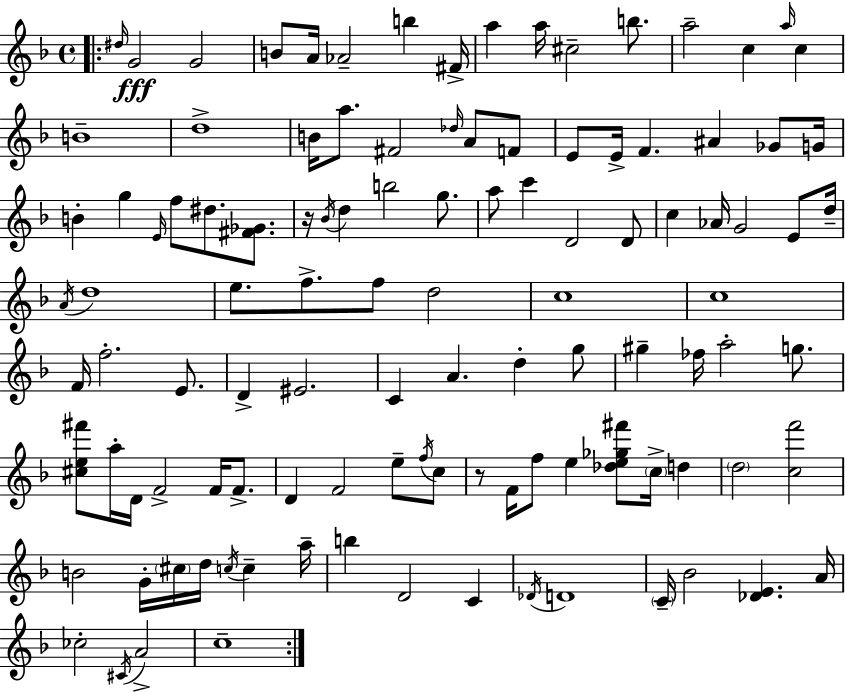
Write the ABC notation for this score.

X:1
T:
M:C
L:1/8
K:Dm
|: {^d/2} !fff!G4 G4 | =B A/2 !tenuto!_A4 =b2 !accent!^F/2 | a2 a/2 !tenuto!^c4 =b3/2 | !tenuto!a4 c2 {a/2} c2 |
!tenuto!=B8 | !accent!d8 | =B/2 a3/2 ^F4 {_d/2} A =F | E !accent!E/2 F3 ^A2 _G =G/2 |
.=B2 g2 {E/2} f ^d3/2 [^F_G]3/2 | z/2 {/B/2} d2 =b4 g3/2 | a c'2 D4 D | c2 _A/2 G4 E !tenuto!d/2 |
{/A/2} d8 | e3/2 !accent!f3/2 f d4 | c8 | c8 |
F/2 .f6 E3/2 | !accent!D2 ^E6 | C2 A3 .d2 g | !tenuto!^g2 _f/2 .a4 =g3/2 |
[^ce^f'] .a/2 D/2 !accent!=F4 =F/2 !accent!=F3/2 | D2 F4 !tenuto!e {/f/2} c | z F/2 f e2 [_de_g^f'] !accent!c/2 =d2 | d4 [cf']4 |
=B4 .G/2 ^c/2 d/2 {/=c/2} !tenuto!=c2 !tenuto!a/2 | =b2 D4 C2 | {/_D/2} =D8 | !tenuto!C/2 B4 [_DE]3 A/2 |
._c4 {/^C/2} !accent!A4 | !tenuto!c8 :|